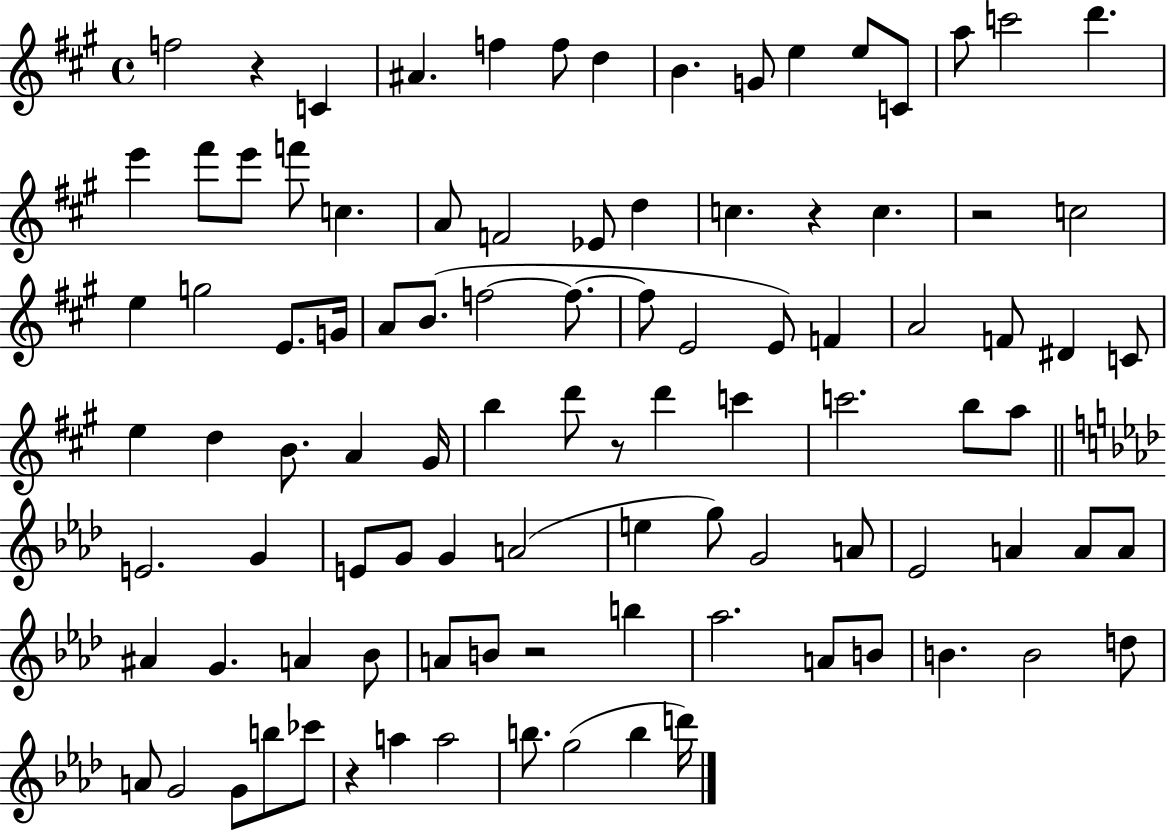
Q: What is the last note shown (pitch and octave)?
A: D6